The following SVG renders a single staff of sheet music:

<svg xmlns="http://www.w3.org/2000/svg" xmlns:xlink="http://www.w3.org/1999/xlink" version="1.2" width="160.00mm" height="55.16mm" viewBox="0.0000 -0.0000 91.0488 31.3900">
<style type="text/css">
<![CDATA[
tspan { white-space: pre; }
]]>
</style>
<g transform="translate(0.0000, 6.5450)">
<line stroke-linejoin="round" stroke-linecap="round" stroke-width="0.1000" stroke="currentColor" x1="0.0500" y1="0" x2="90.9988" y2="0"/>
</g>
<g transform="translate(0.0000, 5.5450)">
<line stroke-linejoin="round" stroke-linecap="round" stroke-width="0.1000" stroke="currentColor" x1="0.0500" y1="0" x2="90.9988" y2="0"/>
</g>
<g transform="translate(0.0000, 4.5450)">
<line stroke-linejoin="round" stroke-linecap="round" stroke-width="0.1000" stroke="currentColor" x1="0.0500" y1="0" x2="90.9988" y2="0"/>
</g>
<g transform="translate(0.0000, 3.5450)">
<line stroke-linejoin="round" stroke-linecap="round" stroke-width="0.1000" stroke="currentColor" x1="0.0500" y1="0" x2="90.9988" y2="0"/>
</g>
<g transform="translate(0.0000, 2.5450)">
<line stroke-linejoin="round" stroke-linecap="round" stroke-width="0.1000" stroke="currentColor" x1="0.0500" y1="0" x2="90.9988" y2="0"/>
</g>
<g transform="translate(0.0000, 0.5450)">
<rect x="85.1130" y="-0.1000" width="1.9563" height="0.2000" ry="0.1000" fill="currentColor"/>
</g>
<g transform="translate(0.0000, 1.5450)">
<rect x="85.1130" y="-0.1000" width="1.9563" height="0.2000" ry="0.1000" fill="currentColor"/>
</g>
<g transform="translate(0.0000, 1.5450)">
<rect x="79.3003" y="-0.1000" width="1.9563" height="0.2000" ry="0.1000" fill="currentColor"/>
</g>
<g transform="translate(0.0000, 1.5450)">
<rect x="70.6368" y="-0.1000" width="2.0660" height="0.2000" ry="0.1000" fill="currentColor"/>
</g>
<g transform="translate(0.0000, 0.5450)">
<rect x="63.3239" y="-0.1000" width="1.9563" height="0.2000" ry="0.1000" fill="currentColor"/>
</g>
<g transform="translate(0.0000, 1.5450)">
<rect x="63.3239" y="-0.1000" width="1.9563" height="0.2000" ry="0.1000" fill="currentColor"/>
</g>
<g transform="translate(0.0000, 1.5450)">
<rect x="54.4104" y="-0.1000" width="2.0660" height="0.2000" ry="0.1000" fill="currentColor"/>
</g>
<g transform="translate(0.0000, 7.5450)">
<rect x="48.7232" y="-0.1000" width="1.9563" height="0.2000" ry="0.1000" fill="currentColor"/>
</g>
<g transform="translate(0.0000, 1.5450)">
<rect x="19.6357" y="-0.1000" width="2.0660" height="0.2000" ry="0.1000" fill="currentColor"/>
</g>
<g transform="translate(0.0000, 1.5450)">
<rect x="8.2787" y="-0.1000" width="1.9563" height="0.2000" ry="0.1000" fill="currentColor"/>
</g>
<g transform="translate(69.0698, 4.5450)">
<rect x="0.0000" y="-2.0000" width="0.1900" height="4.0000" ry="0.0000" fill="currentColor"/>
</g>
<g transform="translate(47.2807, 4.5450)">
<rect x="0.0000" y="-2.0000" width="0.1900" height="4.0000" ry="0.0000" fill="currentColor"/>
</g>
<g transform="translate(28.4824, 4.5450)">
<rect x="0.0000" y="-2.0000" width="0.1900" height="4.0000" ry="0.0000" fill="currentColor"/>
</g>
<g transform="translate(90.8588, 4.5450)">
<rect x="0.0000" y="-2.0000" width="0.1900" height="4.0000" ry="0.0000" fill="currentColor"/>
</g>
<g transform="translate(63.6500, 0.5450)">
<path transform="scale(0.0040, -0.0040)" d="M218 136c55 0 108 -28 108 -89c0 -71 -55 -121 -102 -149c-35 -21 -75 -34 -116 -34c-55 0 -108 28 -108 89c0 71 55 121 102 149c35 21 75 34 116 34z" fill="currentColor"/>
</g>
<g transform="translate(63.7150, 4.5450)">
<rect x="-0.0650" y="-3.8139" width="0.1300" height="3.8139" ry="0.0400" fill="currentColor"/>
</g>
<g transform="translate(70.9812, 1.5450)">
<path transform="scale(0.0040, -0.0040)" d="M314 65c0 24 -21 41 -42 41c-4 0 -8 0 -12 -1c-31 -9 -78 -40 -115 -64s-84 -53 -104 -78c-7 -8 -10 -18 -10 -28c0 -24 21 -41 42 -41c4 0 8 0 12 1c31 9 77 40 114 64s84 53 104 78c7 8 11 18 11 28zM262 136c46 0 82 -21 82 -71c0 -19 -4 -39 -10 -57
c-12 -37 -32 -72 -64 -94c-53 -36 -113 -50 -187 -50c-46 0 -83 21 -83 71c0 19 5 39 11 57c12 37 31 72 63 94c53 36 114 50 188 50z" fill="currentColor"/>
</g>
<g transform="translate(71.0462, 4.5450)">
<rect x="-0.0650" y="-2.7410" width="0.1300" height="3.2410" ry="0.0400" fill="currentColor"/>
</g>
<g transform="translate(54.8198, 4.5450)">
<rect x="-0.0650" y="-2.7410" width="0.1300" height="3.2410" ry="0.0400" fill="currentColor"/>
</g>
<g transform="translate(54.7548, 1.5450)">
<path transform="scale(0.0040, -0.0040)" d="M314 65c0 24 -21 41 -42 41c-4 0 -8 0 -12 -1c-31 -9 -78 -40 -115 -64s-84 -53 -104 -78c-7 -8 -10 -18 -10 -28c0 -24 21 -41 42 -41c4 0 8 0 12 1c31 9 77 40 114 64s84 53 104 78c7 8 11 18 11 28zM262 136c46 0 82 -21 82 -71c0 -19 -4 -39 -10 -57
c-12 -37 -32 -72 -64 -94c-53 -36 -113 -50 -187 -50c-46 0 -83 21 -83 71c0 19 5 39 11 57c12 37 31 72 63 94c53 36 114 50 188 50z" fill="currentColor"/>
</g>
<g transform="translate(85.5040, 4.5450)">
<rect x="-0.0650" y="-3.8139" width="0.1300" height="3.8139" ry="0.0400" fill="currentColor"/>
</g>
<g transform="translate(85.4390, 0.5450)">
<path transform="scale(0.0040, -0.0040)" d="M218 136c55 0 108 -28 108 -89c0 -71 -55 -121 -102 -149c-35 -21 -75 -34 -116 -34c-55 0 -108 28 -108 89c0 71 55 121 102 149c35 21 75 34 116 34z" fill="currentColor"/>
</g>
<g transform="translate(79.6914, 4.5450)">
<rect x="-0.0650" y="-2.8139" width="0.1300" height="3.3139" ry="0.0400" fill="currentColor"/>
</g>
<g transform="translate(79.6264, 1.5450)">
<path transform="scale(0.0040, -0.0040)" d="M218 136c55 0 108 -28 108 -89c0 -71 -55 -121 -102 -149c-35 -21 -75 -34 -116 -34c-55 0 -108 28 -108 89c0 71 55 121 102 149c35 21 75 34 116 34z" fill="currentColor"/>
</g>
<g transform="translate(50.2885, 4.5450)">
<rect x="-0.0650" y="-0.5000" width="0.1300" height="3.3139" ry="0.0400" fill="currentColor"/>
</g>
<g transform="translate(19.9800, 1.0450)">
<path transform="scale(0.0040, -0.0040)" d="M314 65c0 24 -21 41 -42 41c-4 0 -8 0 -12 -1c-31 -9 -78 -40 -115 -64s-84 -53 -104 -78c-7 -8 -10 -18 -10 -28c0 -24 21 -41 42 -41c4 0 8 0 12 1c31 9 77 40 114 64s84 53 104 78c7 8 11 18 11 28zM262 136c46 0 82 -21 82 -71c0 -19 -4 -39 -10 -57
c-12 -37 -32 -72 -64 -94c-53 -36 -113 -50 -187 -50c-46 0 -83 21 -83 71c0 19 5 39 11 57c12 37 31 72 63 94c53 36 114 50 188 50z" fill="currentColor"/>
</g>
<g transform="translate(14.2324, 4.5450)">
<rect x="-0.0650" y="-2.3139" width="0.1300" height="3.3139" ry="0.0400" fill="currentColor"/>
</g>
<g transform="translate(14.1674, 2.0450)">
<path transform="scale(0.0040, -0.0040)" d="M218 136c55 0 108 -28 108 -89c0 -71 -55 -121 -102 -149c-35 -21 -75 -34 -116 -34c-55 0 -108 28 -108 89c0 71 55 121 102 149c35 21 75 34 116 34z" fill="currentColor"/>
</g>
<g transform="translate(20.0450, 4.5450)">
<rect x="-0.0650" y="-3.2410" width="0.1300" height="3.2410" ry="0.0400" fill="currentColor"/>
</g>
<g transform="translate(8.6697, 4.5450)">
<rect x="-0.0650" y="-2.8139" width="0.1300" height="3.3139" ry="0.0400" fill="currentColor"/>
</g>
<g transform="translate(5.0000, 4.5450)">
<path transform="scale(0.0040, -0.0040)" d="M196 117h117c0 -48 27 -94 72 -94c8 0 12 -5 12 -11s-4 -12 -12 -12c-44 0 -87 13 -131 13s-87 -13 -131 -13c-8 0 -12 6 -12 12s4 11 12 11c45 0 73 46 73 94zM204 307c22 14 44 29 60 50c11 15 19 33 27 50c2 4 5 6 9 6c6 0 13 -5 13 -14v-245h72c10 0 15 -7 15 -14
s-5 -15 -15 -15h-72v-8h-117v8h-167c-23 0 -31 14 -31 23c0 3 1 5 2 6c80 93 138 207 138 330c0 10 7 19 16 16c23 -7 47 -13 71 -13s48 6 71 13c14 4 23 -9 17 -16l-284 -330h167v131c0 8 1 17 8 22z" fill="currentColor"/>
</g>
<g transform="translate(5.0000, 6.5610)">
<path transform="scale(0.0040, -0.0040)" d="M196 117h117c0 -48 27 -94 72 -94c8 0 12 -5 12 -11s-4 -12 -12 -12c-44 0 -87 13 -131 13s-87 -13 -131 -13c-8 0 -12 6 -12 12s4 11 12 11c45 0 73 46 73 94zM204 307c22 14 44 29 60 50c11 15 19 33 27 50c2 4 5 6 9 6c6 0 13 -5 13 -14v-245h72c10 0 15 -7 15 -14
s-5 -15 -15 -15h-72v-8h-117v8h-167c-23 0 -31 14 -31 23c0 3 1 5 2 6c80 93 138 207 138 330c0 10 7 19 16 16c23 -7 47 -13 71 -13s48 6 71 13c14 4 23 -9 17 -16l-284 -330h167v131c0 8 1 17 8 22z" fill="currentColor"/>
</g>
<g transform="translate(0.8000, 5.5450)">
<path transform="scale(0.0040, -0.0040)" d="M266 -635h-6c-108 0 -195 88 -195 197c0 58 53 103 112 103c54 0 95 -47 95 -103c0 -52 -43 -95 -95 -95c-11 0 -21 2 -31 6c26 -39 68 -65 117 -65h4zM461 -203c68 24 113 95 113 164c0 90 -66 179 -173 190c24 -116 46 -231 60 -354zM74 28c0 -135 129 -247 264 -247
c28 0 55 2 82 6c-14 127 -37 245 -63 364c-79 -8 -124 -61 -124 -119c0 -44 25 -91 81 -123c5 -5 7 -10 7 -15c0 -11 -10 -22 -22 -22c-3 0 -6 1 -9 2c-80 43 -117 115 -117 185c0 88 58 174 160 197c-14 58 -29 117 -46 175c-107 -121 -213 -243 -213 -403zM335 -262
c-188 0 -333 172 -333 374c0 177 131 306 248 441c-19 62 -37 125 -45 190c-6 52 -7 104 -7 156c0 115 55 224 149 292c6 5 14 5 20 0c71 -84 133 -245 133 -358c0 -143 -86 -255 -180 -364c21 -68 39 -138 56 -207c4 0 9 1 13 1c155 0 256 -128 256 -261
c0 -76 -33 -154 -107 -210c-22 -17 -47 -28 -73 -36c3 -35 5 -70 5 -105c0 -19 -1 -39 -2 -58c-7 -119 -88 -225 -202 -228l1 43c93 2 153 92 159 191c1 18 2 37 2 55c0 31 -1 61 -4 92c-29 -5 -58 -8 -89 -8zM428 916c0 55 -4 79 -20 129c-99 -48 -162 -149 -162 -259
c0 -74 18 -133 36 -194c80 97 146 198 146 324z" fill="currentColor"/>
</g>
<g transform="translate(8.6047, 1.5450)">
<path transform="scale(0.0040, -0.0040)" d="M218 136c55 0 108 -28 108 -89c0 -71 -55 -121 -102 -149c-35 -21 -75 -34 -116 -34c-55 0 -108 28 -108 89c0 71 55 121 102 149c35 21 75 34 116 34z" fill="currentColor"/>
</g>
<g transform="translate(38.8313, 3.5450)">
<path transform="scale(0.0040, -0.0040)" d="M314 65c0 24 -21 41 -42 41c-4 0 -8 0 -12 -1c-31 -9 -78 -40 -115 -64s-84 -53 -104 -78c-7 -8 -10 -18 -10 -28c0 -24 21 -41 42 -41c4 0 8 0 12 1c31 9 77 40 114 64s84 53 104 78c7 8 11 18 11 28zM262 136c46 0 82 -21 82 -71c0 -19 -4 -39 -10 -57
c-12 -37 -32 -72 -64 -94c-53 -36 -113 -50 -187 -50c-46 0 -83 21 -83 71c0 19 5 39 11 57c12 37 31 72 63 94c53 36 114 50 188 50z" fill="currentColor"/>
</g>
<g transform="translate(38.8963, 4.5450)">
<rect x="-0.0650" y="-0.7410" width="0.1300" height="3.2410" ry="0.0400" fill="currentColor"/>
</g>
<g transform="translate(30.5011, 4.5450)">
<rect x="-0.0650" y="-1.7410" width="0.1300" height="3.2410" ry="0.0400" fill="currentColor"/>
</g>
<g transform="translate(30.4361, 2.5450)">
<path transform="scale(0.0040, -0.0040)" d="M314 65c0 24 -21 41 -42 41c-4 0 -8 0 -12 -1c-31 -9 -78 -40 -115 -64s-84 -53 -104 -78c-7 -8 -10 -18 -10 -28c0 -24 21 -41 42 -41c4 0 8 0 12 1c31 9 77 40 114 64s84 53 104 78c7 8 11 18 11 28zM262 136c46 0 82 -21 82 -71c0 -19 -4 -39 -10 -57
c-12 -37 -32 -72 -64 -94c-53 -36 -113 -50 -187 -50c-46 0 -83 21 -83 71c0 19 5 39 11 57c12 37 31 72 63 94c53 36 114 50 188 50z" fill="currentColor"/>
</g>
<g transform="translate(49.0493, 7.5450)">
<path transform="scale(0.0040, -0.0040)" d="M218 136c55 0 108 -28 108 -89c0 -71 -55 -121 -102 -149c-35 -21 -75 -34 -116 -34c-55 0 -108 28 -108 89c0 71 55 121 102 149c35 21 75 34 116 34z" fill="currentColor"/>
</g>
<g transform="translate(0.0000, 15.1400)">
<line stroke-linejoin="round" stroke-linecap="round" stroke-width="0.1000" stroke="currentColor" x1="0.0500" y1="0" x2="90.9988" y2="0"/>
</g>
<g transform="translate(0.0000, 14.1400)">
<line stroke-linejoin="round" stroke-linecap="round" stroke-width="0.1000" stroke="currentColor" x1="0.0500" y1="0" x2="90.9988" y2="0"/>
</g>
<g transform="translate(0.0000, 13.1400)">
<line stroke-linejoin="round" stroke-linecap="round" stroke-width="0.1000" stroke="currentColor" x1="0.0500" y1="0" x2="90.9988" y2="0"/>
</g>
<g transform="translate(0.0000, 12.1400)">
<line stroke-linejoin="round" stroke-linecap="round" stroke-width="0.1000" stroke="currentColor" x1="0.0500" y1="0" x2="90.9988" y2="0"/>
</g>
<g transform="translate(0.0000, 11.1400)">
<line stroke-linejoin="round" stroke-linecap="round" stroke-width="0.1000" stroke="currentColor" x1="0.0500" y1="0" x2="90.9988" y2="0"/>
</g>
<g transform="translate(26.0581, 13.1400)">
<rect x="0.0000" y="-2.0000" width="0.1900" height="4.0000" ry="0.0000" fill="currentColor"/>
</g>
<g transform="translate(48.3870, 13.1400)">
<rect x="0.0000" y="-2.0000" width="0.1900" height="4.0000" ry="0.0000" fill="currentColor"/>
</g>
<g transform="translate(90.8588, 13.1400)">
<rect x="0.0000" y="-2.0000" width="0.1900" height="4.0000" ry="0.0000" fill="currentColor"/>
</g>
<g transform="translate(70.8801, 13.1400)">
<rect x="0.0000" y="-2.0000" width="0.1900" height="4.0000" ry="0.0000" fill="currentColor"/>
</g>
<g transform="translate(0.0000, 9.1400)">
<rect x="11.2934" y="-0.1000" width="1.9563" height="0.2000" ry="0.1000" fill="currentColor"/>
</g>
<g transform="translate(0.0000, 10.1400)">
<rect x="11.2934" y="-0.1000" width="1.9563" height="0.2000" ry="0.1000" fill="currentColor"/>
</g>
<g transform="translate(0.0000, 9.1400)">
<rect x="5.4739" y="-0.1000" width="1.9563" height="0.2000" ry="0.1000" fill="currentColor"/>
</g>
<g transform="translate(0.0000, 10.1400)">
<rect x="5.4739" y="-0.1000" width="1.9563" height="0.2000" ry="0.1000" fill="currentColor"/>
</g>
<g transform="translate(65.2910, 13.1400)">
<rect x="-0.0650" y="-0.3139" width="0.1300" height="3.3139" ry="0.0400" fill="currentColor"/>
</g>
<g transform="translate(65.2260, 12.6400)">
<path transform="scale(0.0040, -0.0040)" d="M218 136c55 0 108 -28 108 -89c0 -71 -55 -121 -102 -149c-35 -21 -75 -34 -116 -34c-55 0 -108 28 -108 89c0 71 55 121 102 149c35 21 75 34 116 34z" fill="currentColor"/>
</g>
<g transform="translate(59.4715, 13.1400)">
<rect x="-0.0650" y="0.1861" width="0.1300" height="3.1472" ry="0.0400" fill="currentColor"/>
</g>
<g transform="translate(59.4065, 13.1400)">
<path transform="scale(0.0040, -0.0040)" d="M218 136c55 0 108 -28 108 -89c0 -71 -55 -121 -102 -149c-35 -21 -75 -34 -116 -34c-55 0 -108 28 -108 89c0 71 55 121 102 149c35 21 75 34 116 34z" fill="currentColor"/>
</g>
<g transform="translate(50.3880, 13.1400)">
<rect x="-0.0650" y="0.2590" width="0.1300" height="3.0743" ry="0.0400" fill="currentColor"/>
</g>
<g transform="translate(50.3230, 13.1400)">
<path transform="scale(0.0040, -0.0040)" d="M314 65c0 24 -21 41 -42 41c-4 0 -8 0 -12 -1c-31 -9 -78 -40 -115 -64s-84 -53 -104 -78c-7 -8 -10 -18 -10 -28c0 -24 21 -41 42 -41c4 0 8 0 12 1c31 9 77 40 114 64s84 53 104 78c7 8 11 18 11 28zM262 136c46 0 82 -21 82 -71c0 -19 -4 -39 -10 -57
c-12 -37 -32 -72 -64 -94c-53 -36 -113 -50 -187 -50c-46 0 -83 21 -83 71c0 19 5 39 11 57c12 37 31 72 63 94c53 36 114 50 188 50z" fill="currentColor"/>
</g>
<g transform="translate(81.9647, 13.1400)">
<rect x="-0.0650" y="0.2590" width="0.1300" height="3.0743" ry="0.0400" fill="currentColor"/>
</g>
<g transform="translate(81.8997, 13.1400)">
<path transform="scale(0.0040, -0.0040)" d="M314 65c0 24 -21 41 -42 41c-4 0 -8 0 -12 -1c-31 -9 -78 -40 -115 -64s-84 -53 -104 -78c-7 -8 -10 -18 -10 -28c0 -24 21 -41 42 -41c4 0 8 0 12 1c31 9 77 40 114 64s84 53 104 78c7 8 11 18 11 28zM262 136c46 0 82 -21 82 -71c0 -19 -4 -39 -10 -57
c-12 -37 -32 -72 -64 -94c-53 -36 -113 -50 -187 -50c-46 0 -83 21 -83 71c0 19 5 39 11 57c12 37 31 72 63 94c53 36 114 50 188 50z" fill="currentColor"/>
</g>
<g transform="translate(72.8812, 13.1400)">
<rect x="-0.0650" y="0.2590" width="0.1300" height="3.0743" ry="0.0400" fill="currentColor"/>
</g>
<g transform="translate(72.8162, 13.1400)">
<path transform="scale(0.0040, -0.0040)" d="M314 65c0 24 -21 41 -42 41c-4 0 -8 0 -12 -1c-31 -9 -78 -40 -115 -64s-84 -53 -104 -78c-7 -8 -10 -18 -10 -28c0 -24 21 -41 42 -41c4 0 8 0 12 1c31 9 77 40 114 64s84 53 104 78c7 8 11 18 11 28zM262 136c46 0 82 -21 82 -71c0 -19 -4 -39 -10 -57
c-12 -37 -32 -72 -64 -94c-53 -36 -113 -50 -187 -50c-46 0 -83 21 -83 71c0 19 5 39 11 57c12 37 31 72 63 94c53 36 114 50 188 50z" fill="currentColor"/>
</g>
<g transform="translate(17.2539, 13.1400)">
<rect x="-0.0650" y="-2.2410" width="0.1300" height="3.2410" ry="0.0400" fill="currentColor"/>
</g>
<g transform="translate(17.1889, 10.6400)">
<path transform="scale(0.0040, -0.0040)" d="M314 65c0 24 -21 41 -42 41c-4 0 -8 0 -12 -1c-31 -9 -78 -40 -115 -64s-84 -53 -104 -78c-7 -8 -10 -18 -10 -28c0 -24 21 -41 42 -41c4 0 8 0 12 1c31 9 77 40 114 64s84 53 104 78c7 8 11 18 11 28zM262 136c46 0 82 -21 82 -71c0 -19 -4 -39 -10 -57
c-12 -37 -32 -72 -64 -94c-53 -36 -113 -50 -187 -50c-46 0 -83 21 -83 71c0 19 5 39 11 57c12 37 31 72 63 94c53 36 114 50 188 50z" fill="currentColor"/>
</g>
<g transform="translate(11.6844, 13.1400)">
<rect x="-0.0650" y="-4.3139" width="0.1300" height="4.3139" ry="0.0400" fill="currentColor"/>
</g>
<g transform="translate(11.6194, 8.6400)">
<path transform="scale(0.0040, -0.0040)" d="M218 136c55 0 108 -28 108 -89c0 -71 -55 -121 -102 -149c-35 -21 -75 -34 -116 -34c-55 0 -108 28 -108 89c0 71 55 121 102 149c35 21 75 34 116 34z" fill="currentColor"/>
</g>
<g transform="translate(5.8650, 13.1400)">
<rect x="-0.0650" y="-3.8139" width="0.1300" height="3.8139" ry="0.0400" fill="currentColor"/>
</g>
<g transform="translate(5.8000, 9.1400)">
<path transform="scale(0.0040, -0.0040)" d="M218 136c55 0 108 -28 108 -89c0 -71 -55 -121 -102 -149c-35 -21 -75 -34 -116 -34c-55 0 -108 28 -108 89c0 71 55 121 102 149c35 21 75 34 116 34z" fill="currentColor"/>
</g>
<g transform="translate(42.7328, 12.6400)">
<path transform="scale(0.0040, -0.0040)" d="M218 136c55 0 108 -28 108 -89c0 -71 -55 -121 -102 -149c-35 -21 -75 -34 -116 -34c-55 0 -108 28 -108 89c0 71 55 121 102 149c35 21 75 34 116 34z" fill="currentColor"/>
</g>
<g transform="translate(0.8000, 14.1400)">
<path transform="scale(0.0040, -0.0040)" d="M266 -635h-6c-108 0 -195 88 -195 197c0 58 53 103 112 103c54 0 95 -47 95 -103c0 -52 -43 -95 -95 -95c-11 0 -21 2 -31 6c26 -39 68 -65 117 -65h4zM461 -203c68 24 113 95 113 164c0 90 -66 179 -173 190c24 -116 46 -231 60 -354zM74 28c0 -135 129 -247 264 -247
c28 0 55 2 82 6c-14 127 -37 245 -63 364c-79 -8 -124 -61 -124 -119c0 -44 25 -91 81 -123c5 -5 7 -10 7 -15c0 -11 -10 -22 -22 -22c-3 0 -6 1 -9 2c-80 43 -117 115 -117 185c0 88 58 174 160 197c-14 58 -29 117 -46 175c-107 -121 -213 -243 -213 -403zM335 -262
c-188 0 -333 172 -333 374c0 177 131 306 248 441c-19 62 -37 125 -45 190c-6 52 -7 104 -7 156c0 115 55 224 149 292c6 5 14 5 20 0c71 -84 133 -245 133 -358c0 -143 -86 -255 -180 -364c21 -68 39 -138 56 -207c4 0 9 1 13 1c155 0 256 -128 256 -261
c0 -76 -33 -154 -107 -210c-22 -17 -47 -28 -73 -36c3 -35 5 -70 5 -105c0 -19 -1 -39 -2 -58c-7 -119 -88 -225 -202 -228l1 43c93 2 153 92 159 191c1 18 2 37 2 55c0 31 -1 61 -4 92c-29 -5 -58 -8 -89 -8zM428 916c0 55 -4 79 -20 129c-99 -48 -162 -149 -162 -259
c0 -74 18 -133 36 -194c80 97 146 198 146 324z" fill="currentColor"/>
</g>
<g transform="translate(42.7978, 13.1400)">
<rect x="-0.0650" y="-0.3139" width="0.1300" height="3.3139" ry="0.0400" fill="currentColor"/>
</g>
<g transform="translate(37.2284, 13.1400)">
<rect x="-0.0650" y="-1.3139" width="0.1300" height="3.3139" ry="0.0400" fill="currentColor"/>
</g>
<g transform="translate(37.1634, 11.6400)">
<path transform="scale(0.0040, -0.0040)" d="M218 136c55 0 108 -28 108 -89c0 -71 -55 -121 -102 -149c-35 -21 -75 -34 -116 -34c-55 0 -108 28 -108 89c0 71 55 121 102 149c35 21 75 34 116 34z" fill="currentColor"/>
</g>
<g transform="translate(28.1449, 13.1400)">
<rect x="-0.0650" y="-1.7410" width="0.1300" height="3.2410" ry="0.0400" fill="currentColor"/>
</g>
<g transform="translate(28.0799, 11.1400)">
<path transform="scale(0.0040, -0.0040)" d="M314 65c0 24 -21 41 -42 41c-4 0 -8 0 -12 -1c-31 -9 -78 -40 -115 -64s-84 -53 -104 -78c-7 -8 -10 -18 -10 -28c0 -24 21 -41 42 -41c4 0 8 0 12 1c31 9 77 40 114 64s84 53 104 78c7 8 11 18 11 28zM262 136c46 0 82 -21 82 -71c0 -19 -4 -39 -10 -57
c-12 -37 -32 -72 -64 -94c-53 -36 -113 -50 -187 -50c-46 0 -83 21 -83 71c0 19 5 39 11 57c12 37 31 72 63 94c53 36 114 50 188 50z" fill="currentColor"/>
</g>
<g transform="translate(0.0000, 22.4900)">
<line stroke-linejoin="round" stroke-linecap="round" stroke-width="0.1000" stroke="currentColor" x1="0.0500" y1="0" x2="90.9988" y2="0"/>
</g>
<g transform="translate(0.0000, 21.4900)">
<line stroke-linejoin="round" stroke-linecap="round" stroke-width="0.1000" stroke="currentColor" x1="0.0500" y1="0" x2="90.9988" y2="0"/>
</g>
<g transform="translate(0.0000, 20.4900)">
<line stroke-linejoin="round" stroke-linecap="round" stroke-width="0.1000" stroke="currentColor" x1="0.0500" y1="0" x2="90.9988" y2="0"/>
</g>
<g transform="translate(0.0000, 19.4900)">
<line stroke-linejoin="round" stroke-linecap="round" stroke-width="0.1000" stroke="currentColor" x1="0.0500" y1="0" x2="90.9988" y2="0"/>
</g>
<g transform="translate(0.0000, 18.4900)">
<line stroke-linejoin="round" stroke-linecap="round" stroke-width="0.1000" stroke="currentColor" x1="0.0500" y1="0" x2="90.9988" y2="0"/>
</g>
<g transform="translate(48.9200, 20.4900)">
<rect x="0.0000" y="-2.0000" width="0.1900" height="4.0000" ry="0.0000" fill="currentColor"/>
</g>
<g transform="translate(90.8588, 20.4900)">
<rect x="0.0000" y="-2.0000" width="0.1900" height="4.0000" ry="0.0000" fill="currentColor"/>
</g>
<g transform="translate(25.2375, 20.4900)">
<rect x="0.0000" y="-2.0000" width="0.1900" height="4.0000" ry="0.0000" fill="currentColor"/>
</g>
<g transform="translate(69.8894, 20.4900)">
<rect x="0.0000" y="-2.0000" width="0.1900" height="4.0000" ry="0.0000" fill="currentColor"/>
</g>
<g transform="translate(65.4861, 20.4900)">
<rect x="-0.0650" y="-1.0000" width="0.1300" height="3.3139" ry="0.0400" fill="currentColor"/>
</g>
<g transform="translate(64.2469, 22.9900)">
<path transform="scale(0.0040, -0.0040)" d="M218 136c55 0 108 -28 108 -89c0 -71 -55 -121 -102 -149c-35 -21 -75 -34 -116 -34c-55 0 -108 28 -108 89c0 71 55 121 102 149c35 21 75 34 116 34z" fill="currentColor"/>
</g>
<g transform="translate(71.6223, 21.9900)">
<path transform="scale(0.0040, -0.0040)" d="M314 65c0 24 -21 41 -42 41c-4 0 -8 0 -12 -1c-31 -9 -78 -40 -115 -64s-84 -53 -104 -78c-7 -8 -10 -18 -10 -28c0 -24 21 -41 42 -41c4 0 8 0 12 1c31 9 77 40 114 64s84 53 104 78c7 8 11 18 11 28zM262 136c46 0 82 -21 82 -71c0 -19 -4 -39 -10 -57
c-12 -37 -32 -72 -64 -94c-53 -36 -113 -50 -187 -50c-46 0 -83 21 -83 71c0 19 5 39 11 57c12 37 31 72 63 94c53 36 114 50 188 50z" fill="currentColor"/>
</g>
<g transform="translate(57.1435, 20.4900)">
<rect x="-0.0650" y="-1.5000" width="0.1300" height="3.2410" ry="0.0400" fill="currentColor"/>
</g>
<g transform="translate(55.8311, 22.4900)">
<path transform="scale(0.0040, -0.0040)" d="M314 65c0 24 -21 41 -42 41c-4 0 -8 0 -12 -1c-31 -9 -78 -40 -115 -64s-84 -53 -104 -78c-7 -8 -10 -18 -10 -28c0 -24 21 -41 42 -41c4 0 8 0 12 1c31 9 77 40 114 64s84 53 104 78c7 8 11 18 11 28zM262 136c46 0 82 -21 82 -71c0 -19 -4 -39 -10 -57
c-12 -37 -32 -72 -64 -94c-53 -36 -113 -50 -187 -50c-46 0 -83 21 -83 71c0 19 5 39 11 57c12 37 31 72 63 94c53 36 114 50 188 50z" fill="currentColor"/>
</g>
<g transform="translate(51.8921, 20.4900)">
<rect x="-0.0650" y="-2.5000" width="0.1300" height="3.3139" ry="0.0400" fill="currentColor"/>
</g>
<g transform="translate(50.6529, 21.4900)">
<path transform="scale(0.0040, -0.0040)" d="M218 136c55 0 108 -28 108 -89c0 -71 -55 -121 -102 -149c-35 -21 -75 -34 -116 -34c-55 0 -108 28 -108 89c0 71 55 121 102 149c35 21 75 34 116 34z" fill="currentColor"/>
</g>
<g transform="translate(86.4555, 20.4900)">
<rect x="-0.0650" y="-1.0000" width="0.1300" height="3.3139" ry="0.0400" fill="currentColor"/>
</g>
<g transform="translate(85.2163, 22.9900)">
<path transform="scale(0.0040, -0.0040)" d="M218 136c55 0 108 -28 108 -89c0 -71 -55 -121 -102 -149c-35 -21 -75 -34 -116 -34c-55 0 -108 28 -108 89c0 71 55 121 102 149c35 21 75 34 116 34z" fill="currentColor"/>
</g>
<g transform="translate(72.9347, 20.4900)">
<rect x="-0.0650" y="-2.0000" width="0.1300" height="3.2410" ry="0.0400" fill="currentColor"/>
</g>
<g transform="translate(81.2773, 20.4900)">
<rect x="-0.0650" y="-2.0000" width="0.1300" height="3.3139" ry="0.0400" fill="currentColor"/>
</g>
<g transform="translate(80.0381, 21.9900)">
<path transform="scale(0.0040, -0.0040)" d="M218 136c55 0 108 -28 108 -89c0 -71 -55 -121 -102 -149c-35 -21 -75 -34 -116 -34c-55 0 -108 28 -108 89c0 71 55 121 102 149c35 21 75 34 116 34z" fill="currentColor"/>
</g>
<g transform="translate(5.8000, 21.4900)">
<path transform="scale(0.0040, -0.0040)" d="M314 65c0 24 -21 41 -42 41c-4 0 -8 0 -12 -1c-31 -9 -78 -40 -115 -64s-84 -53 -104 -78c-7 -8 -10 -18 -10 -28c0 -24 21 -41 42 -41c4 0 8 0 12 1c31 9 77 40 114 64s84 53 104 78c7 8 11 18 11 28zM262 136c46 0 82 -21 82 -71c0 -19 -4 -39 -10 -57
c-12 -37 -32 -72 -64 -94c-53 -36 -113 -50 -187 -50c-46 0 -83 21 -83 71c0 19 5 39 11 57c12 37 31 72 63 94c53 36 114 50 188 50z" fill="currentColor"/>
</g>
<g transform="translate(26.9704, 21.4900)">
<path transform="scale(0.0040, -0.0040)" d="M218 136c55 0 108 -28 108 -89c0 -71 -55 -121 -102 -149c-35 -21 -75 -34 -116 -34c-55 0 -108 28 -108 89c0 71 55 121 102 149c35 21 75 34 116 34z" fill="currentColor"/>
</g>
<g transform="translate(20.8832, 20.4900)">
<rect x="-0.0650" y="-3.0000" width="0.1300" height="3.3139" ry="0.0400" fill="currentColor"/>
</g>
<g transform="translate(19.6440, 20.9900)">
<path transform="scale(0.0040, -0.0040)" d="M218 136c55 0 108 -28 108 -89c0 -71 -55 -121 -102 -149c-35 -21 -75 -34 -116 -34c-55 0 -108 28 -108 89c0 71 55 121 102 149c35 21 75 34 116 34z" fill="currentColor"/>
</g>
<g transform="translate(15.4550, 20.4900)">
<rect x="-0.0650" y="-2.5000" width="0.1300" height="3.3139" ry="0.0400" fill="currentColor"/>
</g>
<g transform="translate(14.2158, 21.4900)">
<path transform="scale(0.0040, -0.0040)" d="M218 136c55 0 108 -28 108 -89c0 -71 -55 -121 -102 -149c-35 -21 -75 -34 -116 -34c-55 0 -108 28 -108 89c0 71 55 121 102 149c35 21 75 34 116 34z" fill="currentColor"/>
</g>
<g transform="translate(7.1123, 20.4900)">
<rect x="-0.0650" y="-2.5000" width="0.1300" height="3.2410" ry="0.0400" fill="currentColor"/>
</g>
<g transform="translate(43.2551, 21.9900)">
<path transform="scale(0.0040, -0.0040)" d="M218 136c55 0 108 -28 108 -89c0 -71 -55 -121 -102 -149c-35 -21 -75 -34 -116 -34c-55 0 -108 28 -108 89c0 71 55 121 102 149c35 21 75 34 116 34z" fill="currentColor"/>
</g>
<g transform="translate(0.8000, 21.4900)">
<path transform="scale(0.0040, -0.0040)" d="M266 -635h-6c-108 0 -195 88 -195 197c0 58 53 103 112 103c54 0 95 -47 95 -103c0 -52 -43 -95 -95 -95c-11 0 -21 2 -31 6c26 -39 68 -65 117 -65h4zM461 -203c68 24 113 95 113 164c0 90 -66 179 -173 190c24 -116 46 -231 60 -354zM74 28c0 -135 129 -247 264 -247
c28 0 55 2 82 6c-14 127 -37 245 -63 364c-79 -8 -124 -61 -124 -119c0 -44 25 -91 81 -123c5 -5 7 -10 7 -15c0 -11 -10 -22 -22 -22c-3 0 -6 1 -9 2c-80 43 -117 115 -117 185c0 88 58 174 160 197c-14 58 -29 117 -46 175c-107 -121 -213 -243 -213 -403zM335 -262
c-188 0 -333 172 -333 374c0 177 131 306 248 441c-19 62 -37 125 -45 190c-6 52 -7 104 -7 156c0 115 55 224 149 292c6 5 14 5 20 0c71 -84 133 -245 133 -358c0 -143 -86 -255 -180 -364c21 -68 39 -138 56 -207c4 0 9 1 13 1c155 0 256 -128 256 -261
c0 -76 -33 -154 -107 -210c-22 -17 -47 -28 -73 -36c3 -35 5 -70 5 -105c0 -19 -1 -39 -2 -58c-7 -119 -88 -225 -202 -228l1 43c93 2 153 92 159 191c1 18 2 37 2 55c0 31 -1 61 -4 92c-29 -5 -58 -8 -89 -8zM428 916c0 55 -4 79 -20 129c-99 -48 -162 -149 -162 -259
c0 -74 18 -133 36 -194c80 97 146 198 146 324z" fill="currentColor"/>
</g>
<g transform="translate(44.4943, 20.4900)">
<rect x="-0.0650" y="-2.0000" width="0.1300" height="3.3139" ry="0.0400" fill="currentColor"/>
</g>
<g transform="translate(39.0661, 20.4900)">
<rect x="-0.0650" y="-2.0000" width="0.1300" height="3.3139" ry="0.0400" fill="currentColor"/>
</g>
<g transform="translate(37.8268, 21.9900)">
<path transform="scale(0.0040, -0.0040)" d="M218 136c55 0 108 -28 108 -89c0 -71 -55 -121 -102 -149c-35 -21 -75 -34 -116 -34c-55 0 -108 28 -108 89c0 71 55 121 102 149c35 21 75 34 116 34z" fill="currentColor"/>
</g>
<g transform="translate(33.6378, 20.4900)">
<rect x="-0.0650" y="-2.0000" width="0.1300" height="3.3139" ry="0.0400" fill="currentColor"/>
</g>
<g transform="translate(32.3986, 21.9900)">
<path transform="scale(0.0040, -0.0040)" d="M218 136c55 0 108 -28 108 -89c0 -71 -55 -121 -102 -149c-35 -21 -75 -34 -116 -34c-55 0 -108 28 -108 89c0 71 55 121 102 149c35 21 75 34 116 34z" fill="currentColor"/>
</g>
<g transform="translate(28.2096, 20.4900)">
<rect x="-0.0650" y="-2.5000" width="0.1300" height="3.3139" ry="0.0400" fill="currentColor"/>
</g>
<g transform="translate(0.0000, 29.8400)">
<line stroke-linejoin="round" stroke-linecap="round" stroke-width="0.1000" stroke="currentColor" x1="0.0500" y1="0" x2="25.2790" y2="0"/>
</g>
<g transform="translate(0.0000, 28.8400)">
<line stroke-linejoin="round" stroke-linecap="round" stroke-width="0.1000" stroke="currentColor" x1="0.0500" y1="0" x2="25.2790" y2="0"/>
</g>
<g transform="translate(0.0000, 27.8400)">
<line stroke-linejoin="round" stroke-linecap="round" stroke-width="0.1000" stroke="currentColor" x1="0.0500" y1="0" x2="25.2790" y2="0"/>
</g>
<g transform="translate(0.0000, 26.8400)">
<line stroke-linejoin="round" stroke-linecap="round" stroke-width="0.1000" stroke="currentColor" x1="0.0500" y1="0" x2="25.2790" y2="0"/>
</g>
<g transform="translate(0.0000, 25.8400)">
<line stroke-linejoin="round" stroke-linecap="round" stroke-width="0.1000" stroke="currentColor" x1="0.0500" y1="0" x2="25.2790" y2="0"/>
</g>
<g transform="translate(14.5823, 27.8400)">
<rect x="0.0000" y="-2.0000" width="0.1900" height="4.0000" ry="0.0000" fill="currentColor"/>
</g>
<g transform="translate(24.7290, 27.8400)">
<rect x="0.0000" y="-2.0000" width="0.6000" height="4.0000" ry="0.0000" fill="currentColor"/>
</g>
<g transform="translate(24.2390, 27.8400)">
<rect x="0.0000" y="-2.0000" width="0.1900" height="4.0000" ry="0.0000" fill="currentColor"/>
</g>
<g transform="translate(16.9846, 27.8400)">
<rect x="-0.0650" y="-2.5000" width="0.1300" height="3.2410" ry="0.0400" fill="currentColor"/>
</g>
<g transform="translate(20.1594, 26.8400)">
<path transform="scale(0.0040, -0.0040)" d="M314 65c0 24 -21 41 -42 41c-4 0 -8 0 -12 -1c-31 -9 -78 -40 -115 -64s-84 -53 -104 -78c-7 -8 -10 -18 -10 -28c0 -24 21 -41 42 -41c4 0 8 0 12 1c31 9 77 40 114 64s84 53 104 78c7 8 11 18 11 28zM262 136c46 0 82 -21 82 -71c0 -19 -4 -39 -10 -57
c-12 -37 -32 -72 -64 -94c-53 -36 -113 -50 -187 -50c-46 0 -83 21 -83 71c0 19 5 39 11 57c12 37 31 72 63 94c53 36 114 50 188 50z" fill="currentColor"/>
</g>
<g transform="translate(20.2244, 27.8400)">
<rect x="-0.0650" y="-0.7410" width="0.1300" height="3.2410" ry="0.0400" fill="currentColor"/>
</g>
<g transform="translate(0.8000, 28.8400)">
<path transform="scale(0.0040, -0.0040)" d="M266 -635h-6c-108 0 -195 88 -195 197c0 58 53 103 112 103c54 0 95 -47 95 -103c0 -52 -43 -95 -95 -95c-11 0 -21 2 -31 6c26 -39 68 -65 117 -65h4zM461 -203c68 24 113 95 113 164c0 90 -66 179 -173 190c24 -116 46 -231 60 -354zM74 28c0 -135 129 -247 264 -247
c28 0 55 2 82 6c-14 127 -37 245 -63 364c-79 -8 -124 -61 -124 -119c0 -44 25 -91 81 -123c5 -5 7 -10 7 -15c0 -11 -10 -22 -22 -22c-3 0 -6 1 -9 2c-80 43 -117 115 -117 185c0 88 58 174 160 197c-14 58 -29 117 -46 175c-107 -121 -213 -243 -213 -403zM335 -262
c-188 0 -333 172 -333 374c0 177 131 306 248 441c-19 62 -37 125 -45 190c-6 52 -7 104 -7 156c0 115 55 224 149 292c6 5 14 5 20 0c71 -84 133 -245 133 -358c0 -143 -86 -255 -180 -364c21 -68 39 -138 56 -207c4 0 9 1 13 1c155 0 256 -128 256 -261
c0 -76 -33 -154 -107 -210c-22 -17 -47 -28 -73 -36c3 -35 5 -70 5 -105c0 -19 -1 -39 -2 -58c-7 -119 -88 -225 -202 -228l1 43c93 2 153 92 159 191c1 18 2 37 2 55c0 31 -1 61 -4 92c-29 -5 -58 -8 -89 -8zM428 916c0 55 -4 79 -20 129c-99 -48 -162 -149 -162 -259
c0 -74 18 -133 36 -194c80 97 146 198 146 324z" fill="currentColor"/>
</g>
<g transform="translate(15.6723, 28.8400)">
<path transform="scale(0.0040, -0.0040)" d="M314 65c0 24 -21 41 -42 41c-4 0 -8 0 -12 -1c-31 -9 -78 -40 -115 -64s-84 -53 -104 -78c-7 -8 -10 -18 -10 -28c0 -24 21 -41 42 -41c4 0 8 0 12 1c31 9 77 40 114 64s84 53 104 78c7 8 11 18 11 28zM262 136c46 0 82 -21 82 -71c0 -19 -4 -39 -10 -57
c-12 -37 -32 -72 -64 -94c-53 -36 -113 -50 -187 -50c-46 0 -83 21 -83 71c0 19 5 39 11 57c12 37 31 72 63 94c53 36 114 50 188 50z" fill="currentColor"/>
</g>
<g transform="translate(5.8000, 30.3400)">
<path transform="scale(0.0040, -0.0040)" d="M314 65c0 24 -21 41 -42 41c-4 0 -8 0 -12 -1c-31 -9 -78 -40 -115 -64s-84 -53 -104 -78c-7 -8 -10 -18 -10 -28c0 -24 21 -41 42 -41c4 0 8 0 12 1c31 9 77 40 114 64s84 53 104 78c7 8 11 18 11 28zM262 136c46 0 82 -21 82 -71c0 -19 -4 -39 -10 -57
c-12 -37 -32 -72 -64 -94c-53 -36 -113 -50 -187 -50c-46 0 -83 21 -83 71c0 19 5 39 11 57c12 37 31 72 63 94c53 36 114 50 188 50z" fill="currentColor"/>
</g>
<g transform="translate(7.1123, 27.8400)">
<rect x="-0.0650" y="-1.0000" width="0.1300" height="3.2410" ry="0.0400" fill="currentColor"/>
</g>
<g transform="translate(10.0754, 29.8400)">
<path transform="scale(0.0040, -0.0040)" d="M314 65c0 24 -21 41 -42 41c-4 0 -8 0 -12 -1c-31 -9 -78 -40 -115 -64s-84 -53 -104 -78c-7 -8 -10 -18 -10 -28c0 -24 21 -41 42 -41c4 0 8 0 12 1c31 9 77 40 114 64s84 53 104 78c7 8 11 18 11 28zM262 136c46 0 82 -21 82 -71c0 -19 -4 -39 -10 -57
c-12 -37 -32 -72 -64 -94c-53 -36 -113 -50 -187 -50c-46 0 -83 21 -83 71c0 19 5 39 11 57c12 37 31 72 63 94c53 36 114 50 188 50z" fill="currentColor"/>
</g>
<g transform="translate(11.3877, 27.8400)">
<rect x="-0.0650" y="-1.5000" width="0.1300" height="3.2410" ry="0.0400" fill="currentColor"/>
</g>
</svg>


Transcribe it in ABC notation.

X:1
T:
M:4/4
L:1/8
K:C
a2 g2 b4 | f4 d4 | C2 a4 c'2 | a4 a2 c'2 |
c'2 d'2 g4 | f4 e2 c2 | B4 B2 c2 | B4 B4 |
G4 G2 A2 | G2 F2 F2 F2 | G2 E4 D2 | F4 F2 D2 |
D4 E4 | G4 d4 |]